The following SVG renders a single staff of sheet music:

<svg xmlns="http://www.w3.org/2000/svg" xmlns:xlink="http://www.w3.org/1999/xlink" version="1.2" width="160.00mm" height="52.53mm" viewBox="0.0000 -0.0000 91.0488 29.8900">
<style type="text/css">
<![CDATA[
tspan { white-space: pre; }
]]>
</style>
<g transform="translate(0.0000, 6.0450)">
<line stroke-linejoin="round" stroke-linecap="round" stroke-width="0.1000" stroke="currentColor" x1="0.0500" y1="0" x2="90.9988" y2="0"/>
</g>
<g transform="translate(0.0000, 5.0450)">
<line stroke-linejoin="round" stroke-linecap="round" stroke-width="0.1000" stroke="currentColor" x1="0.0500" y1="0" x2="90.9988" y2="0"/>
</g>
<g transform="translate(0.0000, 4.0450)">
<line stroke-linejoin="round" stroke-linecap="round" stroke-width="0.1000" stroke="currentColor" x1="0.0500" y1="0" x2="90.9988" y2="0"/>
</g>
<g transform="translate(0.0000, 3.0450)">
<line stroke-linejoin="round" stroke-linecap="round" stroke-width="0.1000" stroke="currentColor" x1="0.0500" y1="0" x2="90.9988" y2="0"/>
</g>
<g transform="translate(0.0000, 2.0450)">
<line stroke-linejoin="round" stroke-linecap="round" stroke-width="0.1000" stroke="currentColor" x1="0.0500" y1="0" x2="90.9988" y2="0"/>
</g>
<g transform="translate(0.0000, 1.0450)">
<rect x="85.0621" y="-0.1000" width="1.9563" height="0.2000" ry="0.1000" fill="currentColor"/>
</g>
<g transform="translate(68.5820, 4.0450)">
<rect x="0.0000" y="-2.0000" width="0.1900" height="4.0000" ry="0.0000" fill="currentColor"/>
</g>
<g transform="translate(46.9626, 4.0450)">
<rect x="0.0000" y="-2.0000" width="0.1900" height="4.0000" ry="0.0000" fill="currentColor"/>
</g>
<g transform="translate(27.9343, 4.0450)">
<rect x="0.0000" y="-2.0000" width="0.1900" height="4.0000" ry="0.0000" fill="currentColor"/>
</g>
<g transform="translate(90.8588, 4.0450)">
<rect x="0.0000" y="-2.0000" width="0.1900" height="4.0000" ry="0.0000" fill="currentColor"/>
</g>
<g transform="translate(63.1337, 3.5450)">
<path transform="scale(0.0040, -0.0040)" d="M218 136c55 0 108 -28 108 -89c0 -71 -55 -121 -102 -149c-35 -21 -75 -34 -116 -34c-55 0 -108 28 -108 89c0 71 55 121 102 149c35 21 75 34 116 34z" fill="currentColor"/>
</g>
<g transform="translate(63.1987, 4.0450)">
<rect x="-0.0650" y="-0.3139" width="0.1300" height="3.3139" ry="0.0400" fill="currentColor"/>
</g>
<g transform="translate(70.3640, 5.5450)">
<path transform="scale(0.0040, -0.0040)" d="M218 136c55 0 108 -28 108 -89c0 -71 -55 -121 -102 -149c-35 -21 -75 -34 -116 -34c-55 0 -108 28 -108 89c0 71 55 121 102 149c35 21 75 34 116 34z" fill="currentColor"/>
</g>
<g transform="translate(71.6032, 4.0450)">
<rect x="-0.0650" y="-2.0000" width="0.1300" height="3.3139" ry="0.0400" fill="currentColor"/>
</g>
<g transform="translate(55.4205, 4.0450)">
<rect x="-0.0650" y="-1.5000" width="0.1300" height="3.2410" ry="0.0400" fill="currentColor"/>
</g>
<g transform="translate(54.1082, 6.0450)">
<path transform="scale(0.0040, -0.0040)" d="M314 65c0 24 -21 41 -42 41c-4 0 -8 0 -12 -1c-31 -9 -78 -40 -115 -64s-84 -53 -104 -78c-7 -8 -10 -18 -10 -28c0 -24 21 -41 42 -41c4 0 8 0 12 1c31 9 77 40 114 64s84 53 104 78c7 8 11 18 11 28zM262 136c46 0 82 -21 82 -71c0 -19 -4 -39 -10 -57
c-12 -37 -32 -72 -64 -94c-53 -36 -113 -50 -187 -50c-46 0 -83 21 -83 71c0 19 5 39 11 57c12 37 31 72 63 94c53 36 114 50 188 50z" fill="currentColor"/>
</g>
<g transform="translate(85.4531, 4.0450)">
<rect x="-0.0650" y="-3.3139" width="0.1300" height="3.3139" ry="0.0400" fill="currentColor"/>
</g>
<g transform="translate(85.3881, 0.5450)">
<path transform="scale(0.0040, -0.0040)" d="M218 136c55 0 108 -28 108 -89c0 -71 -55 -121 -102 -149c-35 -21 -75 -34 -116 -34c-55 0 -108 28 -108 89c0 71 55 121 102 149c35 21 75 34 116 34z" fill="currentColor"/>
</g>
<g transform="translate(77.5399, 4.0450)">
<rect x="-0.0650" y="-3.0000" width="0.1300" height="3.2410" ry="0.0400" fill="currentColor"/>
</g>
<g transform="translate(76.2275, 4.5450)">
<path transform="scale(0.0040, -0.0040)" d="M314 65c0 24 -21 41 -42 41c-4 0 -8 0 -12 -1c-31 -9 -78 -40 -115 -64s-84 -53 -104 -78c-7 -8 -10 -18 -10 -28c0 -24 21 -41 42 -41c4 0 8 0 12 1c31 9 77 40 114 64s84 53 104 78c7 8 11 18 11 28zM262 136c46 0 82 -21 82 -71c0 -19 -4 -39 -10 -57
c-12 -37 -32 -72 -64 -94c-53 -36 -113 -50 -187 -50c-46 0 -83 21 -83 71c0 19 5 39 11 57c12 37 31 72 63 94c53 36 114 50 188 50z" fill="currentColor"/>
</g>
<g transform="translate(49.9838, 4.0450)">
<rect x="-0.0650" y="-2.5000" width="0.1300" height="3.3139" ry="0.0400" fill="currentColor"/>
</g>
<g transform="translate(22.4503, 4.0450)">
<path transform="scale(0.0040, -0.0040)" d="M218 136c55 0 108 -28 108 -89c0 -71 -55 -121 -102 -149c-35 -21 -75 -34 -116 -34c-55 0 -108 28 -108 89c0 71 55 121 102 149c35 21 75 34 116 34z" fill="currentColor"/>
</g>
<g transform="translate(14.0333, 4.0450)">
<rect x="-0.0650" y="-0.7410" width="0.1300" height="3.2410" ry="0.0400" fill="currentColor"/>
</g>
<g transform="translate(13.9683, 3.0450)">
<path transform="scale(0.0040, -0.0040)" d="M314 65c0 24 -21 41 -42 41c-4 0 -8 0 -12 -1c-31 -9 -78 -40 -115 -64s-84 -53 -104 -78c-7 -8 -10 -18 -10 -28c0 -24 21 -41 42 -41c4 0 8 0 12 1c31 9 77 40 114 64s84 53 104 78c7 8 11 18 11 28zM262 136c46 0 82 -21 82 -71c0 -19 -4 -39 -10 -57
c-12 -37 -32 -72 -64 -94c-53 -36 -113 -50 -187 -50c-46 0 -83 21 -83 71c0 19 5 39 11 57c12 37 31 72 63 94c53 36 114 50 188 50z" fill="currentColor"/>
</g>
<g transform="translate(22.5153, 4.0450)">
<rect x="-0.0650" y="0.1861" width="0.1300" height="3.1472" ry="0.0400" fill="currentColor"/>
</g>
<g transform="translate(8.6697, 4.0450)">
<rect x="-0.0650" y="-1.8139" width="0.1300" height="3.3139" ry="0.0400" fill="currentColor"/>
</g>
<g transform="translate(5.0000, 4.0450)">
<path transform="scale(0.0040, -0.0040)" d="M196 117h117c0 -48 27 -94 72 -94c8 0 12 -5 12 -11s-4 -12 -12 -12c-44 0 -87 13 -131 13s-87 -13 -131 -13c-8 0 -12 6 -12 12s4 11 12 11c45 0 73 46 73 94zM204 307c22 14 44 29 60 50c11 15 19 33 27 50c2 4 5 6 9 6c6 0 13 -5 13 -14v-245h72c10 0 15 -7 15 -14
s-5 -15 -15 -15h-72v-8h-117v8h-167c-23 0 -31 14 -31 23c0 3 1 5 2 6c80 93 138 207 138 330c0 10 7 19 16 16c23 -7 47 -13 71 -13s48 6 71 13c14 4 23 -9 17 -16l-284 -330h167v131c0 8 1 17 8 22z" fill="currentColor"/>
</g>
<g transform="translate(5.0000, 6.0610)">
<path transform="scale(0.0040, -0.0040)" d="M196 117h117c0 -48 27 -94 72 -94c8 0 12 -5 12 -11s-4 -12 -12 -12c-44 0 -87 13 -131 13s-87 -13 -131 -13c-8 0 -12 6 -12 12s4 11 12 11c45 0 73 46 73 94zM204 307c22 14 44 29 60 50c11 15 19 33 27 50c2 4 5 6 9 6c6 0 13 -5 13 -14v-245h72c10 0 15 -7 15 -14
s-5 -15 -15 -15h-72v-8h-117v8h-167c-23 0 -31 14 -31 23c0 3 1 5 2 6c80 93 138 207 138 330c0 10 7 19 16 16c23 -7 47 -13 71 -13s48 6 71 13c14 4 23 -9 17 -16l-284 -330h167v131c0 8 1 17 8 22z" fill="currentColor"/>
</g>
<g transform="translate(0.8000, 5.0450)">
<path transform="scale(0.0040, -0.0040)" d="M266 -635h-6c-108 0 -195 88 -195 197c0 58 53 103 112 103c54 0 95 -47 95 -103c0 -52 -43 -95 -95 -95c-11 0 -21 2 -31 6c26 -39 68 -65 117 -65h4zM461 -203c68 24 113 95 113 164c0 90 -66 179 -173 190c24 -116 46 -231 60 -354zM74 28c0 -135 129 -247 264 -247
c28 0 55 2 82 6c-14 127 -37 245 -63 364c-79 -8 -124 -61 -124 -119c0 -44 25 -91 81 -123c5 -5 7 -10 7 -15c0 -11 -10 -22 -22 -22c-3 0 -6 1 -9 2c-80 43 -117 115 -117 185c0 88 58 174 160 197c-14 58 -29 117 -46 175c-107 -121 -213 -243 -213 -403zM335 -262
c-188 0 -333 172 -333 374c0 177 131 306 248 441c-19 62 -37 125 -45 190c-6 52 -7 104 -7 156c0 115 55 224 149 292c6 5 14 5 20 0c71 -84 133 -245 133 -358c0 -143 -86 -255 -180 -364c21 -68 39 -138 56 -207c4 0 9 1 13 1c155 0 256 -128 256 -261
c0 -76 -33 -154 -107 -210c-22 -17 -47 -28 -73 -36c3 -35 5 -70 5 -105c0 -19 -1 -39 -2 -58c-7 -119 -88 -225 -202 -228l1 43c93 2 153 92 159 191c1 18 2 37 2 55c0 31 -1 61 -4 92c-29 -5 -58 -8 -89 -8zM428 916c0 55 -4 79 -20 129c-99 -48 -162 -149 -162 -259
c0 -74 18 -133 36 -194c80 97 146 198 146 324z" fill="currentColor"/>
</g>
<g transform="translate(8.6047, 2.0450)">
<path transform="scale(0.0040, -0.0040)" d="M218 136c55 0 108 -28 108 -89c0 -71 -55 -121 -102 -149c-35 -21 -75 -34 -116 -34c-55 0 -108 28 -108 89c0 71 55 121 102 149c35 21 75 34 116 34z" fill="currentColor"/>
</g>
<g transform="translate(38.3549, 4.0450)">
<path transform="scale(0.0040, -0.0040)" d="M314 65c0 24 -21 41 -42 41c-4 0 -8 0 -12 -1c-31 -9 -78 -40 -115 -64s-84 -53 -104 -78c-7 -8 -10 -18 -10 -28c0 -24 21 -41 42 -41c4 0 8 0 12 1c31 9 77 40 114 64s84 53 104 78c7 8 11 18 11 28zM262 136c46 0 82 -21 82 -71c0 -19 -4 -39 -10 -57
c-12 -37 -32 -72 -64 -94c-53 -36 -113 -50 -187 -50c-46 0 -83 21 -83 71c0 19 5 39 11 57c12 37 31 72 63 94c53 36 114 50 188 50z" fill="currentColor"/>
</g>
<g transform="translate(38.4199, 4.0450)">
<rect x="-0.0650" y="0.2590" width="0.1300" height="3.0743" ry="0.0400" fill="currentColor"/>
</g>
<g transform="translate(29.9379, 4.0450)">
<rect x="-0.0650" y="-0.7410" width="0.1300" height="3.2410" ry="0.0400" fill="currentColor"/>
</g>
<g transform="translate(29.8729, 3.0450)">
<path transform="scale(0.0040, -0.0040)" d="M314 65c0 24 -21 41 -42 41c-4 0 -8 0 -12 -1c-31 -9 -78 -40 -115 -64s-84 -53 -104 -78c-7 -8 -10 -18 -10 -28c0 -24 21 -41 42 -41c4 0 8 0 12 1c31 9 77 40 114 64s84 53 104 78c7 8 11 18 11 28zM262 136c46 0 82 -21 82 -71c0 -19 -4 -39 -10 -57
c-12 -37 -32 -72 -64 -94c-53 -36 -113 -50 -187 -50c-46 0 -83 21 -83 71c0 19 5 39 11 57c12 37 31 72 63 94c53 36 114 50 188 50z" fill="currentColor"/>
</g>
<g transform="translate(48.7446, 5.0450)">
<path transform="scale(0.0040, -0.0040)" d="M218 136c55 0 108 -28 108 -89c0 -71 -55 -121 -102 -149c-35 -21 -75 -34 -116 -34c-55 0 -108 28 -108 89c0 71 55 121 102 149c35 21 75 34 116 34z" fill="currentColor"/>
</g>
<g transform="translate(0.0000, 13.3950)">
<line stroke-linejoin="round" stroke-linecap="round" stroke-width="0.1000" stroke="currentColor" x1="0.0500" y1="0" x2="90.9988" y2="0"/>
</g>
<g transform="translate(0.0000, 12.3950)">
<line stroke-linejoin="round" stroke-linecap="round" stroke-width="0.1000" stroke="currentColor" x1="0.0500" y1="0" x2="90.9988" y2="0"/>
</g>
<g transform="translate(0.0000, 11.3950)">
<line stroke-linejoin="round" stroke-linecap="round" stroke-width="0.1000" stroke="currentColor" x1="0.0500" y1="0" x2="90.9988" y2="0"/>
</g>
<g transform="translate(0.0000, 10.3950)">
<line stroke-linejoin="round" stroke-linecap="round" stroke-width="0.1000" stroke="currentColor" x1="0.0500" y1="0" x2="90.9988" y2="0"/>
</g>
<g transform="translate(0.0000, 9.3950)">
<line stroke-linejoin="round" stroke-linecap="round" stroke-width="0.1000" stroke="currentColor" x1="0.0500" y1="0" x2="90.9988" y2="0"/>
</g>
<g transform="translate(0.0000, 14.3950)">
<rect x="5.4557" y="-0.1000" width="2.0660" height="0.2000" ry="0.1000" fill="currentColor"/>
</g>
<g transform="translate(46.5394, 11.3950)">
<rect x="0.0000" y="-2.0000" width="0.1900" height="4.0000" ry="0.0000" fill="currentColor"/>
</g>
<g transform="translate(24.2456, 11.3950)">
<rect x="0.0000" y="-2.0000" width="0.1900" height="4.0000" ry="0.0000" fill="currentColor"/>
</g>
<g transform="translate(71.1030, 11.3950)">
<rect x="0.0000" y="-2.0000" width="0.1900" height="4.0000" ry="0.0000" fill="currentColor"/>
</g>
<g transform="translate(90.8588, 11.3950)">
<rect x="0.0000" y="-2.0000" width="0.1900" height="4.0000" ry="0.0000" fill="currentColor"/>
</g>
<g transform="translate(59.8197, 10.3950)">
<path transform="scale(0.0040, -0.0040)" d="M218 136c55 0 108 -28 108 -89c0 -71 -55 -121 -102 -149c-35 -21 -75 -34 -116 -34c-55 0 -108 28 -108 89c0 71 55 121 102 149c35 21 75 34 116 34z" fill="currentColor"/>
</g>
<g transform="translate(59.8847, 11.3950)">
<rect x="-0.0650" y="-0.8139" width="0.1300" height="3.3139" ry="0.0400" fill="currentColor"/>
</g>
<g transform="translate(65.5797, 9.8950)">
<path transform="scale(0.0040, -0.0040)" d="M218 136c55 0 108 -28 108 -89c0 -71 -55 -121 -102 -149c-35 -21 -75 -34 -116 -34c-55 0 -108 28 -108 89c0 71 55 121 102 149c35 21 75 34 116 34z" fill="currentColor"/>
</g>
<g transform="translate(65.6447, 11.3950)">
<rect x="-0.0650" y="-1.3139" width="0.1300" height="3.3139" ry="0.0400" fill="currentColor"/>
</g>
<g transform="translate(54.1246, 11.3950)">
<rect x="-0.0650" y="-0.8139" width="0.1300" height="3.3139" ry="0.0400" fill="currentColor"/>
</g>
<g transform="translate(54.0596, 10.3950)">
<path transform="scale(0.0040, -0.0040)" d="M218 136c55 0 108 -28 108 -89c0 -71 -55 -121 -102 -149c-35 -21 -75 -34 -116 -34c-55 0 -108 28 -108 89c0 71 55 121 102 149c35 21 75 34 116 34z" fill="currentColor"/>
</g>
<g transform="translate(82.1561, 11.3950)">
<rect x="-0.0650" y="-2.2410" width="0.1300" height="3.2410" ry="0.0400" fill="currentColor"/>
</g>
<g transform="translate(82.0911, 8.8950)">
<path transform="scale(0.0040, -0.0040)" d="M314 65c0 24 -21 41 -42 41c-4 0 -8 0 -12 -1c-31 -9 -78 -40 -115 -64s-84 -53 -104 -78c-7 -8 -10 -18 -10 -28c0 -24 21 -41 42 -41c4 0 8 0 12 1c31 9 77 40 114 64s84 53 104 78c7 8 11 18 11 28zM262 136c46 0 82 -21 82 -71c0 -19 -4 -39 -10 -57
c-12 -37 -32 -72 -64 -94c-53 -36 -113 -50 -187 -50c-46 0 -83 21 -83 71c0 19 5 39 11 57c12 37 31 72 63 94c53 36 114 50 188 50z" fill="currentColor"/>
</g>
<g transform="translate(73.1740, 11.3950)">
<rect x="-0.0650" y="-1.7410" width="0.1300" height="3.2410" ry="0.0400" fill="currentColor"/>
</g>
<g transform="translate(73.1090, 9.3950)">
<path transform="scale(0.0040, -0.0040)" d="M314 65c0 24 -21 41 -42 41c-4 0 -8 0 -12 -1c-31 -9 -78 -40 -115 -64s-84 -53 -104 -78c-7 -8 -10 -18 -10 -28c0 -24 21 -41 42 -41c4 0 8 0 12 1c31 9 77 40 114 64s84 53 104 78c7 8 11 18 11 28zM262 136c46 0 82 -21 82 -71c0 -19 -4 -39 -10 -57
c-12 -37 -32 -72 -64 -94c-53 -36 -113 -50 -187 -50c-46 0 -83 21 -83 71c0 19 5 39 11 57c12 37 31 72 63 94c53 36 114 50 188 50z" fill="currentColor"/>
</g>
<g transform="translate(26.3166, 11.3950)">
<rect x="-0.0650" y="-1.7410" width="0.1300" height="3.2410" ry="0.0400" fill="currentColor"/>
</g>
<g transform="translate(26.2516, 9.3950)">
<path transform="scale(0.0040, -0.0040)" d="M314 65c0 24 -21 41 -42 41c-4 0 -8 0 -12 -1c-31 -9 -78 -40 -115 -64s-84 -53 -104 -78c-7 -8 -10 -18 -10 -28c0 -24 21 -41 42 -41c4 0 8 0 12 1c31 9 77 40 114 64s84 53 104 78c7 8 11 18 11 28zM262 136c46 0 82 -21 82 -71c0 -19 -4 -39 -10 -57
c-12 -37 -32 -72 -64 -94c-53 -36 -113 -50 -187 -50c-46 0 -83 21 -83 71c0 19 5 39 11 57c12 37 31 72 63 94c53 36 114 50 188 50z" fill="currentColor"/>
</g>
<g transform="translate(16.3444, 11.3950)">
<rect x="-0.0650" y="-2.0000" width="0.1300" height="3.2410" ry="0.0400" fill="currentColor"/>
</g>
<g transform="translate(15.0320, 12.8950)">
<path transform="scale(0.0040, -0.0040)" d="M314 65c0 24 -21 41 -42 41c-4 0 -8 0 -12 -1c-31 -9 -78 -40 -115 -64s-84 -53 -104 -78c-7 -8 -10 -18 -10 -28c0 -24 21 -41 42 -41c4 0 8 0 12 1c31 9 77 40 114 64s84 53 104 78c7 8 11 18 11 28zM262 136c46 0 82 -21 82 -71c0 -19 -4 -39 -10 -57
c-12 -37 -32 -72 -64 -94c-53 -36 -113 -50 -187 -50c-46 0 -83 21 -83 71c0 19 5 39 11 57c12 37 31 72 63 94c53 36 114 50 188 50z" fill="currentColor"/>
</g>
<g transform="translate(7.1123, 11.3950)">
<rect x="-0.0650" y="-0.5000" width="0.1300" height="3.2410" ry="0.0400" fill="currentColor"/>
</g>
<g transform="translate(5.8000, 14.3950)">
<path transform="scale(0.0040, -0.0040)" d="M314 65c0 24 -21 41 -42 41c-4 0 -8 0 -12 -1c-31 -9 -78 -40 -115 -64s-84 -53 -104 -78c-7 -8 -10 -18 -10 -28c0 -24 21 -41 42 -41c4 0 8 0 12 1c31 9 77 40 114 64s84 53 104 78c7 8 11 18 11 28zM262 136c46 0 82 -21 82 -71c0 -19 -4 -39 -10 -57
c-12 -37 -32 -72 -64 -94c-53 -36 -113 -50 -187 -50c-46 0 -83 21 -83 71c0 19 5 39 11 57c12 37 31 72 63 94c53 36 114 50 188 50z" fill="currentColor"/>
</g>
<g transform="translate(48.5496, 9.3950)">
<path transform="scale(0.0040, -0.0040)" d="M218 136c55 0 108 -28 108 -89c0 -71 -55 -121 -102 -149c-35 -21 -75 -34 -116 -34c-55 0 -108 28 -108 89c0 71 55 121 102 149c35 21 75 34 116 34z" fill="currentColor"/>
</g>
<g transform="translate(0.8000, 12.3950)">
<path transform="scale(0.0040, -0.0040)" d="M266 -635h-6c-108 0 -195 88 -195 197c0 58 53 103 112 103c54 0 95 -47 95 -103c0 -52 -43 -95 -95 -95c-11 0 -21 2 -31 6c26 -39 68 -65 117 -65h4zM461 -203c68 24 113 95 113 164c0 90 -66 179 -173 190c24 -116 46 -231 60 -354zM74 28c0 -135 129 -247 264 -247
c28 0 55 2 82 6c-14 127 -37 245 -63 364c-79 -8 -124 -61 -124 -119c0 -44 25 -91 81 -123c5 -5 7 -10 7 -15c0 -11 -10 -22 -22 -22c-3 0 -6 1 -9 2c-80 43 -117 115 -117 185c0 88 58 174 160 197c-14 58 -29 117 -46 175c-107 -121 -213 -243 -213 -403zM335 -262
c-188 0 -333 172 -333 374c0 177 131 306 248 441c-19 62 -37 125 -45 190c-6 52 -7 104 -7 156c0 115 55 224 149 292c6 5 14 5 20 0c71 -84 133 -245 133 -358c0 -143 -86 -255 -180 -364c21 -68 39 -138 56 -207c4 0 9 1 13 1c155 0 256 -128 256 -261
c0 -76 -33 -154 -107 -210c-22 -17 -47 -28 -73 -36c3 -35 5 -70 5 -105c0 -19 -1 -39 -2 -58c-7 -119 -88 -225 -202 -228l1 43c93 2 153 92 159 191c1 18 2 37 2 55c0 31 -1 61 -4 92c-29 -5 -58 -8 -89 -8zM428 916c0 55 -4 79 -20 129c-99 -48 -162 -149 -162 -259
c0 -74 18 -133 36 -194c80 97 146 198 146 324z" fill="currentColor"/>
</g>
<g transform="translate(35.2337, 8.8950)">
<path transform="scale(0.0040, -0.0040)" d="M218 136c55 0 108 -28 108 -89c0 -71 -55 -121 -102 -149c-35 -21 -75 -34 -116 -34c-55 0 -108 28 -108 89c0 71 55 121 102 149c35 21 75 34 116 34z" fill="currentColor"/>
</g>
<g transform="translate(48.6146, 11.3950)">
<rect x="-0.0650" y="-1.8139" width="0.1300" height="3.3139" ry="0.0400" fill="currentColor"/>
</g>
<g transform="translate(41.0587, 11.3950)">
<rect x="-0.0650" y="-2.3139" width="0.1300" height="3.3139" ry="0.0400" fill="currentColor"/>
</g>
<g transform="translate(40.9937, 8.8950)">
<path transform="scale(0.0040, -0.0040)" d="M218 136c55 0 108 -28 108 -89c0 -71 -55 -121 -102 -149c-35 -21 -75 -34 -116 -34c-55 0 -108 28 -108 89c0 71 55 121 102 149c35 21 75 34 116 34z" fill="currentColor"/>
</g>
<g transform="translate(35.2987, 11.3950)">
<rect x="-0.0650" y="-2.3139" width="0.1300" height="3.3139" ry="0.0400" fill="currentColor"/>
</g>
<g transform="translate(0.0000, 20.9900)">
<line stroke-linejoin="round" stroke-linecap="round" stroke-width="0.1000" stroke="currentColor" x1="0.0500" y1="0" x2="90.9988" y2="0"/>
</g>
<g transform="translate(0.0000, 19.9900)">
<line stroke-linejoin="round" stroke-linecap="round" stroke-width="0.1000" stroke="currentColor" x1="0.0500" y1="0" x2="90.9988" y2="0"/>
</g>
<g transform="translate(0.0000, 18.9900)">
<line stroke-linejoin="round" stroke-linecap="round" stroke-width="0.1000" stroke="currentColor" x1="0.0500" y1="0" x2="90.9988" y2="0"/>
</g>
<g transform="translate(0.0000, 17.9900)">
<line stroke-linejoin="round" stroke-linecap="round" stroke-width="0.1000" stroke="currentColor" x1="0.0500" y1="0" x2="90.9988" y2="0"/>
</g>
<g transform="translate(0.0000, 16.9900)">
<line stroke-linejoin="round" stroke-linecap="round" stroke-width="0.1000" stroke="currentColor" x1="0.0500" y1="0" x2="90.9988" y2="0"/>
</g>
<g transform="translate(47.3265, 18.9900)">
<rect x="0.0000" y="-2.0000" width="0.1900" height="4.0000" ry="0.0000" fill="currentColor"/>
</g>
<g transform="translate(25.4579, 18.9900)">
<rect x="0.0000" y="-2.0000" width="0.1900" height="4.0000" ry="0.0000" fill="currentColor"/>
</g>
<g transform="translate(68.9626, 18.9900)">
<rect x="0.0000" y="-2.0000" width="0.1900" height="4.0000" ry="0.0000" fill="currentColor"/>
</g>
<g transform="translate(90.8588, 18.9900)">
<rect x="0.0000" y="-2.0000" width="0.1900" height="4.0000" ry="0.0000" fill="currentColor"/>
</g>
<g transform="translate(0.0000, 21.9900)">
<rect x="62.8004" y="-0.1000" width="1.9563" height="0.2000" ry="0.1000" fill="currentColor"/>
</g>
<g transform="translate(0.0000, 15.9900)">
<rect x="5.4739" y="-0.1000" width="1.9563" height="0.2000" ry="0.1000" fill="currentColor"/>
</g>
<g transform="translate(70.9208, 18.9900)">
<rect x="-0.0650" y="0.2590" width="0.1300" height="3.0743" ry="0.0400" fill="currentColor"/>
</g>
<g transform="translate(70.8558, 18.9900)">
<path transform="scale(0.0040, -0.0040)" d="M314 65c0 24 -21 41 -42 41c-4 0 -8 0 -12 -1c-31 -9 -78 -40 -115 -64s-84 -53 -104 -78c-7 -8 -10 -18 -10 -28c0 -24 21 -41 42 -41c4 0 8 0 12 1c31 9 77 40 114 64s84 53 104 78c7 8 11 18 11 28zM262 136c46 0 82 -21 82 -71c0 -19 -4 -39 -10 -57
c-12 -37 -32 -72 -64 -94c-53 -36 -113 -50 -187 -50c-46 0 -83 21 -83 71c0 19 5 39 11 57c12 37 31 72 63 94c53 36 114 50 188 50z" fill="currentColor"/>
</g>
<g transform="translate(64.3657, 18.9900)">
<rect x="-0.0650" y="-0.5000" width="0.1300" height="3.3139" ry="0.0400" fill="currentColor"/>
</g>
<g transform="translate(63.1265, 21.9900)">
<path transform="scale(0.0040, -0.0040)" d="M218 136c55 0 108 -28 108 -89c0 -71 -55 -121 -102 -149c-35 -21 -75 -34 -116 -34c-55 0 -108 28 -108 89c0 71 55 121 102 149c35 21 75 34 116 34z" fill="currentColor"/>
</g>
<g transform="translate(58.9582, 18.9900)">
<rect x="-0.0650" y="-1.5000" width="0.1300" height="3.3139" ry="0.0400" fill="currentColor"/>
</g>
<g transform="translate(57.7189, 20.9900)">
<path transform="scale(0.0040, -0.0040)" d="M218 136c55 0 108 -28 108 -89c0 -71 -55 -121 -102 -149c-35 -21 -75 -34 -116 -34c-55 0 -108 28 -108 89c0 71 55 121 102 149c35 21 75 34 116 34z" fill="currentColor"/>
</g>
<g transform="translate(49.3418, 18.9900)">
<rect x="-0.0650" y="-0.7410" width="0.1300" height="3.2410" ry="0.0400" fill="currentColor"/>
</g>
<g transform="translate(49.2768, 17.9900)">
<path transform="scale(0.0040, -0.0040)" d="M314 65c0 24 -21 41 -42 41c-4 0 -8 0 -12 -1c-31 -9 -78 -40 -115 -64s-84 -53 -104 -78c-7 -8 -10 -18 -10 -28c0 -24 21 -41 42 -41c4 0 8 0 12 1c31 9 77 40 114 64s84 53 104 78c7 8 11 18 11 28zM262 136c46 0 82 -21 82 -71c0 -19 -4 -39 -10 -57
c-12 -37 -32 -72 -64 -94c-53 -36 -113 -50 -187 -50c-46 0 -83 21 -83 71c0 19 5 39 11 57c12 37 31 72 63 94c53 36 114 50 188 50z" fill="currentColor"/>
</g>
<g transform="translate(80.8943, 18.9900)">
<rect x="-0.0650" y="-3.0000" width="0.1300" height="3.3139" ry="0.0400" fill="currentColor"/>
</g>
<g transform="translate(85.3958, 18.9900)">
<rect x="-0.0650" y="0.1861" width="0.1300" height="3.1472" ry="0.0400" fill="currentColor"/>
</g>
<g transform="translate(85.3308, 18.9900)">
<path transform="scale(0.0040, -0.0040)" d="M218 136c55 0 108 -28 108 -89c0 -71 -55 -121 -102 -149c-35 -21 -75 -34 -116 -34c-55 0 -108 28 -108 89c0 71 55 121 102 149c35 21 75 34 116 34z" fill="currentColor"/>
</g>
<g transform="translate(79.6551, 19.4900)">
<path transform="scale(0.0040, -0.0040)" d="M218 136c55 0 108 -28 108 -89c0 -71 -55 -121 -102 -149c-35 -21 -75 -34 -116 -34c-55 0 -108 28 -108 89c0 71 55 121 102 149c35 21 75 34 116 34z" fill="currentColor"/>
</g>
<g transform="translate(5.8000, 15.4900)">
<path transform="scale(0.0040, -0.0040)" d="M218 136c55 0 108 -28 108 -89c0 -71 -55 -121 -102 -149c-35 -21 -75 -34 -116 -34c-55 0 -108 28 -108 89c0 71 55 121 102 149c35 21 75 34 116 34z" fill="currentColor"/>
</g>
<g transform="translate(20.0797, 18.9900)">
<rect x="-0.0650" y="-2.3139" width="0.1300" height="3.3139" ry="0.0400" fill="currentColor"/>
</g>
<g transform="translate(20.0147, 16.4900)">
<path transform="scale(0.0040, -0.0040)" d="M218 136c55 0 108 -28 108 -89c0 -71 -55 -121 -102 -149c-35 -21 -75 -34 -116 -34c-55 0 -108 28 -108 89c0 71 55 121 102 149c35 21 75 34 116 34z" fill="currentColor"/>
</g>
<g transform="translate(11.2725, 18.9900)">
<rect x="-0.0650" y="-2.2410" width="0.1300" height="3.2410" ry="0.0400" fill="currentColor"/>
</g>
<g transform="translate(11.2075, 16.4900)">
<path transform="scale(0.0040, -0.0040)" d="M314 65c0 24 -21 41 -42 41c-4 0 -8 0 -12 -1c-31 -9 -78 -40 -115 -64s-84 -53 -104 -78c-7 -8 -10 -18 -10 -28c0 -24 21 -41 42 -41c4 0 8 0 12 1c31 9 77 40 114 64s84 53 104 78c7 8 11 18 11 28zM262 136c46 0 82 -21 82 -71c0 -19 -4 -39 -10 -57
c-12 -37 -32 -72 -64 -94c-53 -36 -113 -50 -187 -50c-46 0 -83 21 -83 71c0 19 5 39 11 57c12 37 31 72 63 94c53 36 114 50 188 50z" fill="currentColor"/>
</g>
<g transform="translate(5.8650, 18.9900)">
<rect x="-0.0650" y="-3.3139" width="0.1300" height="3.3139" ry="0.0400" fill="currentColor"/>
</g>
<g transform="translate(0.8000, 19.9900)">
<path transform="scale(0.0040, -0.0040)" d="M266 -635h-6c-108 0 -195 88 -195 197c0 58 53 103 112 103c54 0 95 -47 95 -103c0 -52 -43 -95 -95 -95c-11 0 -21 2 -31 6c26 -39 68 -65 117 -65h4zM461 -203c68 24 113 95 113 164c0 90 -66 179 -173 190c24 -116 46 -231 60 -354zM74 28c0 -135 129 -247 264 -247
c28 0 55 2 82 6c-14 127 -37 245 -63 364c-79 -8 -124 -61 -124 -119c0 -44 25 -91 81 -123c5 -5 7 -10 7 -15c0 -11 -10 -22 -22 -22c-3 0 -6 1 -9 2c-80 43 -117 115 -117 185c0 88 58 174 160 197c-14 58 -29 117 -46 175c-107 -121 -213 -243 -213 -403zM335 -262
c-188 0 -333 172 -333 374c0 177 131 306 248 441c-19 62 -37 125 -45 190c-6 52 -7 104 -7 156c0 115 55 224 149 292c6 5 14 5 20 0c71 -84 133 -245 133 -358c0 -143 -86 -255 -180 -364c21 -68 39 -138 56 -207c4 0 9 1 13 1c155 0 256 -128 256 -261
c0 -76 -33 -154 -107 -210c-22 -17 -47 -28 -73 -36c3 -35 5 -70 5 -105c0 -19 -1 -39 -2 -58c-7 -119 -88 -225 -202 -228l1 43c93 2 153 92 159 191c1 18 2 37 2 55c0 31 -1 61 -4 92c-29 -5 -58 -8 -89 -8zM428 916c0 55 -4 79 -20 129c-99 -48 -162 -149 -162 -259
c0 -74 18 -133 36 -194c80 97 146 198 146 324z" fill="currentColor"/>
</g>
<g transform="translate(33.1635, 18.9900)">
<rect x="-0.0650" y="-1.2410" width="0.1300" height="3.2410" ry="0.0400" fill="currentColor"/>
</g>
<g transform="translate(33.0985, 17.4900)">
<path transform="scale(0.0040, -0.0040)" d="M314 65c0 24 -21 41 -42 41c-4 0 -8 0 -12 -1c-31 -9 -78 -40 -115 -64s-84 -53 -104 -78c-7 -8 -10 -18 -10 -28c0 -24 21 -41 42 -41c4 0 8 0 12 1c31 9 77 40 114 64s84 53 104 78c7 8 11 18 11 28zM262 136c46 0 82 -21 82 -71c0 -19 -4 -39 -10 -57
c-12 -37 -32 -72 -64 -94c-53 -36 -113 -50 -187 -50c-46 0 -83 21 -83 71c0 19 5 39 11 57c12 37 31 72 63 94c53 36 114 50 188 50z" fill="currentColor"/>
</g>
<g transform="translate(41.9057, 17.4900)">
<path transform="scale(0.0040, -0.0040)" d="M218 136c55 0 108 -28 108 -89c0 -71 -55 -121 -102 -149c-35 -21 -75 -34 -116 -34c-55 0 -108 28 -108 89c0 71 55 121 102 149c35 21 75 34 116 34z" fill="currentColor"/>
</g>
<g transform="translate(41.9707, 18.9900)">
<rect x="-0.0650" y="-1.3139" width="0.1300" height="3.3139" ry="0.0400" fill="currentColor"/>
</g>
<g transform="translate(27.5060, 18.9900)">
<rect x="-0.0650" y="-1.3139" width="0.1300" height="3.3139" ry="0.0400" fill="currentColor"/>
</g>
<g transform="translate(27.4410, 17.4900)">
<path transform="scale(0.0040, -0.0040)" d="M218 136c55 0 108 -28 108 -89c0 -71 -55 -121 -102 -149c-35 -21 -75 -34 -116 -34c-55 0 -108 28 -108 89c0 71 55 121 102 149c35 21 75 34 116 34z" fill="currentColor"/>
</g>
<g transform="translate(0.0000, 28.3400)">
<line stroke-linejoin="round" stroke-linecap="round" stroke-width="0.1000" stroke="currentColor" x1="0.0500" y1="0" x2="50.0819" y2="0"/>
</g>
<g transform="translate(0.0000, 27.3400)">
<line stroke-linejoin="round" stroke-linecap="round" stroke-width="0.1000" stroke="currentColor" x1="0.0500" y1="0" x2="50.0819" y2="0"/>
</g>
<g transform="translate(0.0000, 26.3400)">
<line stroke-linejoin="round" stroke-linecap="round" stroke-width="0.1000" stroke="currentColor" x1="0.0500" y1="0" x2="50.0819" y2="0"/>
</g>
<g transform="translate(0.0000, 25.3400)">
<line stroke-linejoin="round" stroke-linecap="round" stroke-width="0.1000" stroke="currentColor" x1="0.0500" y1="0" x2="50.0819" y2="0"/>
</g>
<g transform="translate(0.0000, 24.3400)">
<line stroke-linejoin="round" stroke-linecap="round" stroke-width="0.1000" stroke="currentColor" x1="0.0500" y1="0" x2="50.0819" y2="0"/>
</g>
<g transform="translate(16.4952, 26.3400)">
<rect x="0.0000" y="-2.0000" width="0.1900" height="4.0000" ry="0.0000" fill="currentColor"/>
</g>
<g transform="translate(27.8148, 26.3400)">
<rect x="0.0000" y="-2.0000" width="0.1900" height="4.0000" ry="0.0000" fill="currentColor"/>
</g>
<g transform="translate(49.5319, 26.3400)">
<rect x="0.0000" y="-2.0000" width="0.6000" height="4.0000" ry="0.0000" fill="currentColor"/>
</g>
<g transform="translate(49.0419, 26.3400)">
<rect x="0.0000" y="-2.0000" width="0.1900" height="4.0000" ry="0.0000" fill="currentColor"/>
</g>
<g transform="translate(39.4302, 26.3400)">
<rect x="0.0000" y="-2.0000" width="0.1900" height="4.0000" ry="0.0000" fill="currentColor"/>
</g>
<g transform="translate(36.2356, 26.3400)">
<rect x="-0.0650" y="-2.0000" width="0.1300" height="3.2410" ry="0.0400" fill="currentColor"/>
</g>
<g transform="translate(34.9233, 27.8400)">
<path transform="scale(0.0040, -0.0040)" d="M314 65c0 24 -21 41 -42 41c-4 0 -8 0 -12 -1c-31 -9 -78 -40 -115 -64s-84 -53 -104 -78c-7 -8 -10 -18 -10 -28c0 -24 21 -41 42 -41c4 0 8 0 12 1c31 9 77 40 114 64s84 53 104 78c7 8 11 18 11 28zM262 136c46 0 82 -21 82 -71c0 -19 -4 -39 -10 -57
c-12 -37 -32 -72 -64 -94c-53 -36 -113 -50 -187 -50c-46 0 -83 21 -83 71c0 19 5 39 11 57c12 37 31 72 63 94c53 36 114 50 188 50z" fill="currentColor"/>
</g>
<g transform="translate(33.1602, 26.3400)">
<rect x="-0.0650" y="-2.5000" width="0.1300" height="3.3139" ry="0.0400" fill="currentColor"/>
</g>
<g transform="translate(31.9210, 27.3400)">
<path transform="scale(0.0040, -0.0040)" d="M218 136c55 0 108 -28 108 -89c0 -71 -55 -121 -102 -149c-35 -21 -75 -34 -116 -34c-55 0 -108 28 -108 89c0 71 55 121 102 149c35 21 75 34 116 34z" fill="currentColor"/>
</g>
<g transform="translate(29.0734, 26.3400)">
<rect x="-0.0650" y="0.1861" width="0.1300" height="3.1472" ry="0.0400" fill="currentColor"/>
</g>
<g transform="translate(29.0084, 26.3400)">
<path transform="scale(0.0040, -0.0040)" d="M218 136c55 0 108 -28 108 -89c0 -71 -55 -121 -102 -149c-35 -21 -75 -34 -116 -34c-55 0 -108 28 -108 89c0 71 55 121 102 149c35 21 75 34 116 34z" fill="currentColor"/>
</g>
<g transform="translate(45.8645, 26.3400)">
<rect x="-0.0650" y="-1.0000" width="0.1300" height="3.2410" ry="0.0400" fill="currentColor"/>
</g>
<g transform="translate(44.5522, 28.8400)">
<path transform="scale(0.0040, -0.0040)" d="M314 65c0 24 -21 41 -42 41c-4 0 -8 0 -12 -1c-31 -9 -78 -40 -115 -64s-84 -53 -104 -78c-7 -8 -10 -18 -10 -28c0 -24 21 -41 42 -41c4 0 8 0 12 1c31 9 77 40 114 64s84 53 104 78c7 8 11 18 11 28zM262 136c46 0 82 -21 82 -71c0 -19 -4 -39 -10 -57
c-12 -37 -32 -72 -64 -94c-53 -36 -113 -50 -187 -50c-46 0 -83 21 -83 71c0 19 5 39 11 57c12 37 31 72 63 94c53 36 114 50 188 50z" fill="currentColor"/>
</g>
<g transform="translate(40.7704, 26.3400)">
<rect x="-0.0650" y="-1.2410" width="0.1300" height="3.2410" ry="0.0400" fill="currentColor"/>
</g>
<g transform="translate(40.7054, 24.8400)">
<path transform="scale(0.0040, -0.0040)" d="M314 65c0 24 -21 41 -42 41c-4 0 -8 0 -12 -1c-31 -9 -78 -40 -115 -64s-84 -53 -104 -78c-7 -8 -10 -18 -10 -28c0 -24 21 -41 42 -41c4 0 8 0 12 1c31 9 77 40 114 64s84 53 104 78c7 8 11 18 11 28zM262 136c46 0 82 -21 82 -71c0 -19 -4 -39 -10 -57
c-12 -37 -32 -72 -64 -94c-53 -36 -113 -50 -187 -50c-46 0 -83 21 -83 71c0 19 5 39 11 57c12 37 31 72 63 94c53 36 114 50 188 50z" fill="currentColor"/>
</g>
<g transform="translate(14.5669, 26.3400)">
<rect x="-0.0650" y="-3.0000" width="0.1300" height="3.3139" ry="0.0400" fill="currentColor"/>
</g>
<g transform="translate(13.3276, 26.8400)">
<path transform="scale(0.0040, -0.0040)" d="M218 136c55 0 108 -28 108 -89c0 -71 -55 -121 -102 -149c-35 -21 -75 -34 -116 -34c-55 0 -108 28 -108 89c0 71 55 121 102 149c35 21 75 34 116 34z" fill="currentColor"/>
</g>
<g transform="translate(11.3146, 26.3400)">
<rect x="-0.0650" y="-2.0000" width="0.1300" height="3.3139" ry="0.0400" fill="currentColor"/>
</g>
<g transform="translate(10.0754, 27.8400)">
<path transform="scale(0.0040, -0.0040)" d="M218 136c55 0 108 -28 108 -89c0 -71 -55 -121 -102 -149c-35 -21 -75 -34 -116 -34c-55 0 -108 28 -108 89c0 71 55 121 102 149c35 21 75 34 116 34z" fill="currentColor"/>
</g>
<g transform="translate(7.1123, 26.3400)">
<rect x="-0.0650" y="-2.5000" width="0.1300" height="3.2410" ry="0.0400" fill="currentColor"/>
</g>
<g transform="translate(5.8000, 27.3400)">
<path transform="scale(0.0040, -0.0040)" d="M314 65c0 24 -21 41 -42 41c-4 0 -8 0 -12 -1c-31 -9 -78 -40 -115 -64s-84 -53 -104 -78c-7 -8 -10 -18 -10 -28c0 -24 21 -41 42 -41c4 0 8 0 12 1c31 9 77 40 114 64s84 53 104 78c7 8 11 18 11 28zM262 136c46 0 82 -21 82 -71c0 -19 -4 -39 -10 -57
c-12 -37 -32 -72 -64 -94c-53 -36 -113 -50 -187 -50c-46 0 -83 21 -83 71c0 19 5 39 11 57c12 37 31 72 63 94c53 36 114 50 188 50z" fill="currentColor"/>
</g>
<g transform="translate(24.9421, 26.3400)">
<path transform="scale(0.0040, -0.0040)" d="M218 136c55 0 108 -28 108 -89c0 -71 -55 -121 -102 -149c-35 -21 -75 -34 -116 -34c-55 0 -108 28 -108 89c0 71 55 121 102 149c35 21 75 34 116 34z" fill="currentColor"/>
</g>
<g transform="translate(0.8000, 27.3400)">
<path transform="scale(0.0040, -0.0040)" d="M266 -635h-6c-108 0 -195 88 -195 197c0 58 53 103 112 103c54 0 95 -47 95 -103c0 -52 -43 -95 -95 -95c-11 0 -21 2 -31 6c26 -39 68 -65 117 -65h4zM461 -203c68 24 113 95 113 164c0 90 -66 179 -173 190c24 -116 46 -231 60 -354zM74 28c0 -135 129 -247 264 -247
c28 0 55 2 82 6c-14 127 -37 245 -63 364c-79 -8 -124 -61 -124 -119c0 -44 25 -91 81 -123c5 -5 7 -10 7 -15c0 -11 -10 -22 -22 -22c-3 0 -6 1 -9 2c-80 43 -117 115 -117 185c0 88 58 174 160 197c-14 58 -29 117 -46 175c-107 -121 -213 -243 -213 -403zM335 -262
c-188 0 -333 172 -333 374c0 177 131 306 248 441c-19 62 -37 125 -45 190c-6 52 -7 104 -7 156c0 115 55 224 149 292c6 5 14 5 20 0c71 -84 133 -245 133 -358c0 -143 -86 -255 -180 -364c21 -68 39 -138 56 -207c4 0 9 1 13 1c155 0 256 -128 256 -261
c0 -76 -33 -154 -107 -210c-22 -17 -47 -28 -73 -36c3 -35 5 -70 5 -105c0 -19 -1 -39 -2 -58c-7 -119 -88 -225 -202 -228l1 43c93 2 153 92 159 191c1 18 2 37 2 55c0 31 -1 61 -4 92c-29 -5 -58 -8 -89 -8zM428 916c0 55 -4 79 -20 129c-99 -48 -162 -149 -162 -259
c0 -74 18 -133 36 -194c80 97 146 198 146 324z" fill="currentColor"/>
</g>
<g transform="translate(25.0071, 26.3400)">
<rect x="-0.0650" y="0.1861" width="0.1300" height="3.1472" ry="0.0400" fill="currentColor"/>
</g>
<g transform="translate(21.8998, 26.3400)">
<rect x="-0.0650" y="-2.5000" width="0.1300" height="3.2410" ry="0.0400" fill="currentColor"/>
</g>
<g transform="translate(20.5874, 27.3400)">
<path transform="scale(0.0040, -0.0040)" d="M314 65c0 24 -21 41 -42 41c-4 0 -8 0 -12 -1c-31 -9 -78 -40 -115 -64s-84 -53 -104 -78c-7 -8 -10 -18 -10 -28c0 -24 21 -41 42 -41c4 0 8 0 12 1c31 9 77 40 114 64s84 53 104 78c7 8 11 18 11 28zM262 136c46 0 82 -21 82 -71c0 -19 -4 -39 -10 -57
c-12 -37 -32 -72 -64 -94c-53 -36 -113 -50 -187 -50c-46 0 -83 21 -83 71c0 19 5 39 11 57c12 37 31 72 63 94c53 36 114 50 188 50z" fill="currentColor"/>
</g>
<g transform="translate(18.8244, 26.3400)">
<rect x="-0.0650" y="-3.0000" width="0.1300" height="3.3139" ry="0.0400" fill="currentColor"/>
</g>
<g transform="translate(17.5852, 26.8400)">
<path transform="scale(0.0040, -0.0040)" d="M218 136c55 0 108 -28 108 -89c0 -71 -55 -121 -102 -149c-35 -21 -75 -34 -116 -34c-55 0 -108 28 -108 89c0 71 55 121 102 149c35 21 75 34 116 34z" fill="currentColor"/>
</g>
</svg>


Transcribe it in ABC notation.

X:1
T:
M:4/4
L:1/8
K:C
f2 d4 B2 | d4 B4 | G2 E4 c2 | F2 A4 b2 |
C4 F4 | f4 g2 g2 | f2 d2 d2 e2 | f4 g4 |
b2 g4 g2 | e2 e4 e2 | d4 E2 C2 | B4 A2 B2 |
G4 F2 A2 | A2 G4 B2 | B2 G2 F4 | e4 D4 |]